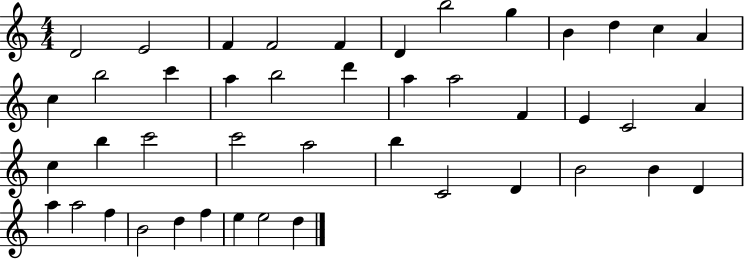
D4/h E4/h F4/q F4/h F4/q D4/q B5/h G5/q B4/q D5/q C5/q A4/q C5/q B5/h C6/q A5/q B5/h D6/q A5/q A5/h F4/q E4/q C4/h A4/q C5/q B5/q C6/h C6/h A5/h B5/q C4/h D4/q B4/h B4/q D4/q A5/q A5/h F5/q B4/h D5/q F5/q E5/q E5/h D5/q